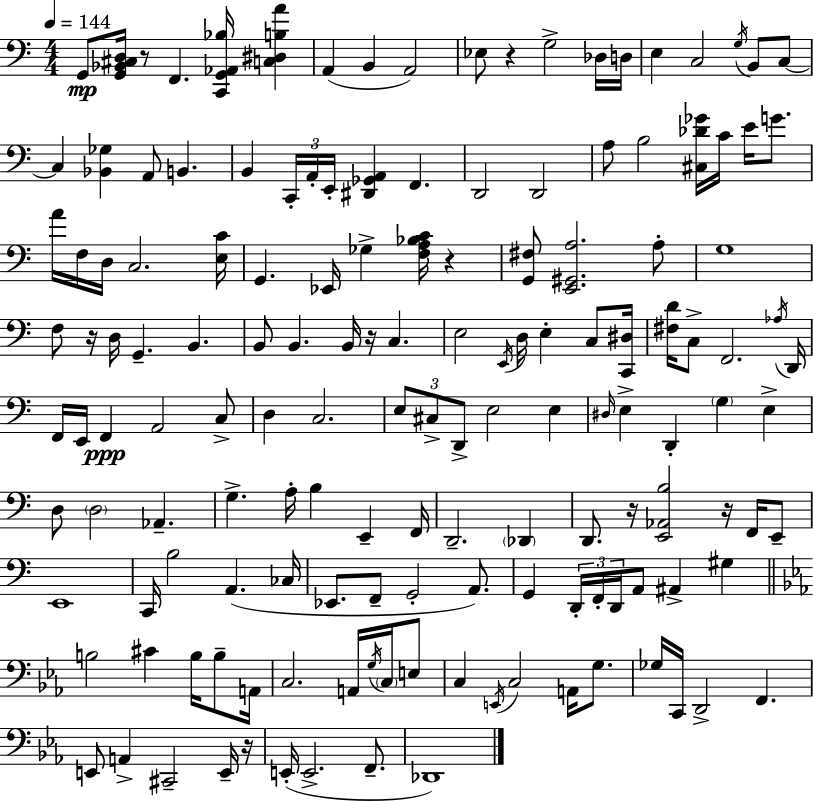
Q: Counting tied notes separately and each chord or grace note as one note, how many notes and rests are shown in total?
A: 149